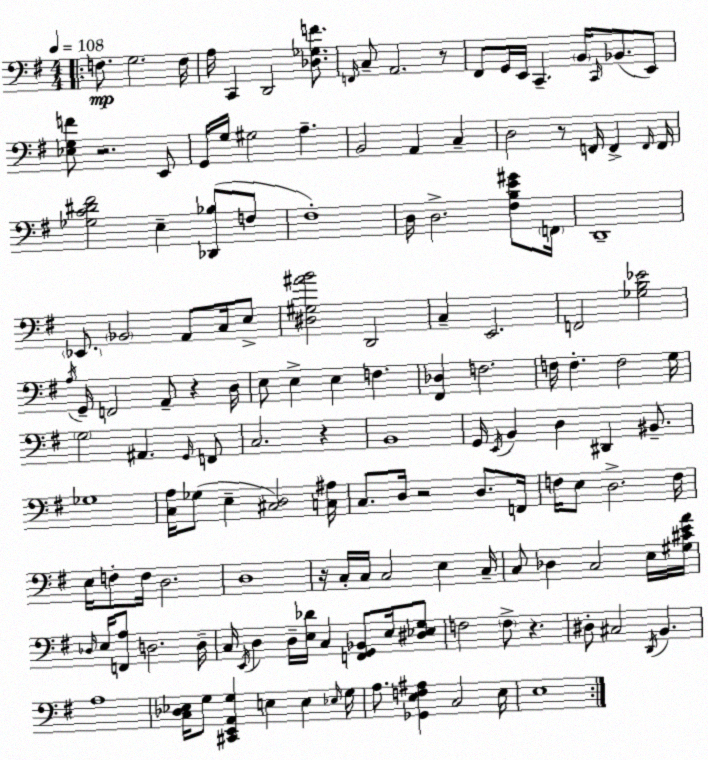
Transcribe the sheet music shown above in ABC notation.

X:1
T:
M:4/4
L:1/8
Q:1/4=108
K:Em clef=bass
|: !mp!=F,3/2 G,6 =F,/2 | A,/2 C,,2 D,,4 [_D,_G,=F]3/2 | {=F,,/2} !tenuto!C, A,,6 z | F,, G,,/2 E,,/2 !tenuto!C,,3 B,,/2 {C,,/2} (_B,,3/2 E,,) |
[_E,G,=F] z6 =E,, | G,,/2 G,/2 ^G,4 !tenuto!A,3 | B,,4 A,,2 !tenuto!C,2 | D,4 z =F,,/2 !accent!=F,,2 {=F,,/2} =F,,/2 |
[_G,C^DF]4 !tenuto!E,2 ([_D,,_B,] =F, | .F,8) | D,/2 !accent!D,6 [F,B,E^G] =F,,/2 | !tenuto!D,,8 |
_E,,3/2 _B,,4 A,, C,/2 !accent!=E, | [^D,^G,^AB]4 =D,,4 | !tenuto!C,2 E,,6 | =F,,4 [_G,B,_E]4 |
{/A,/2} !tenuto!G,,/2 =F,,4 !tenuto!A,, z2 D,/2 | E, !accent!E,2 E,2 =F,3 | [F,,_D,]2 =F,6 | =F,/2 .=F,3 =F,4 G,/2 |
G,4 ^A,,3 {G,,/2} =F,, | C,6 z2 | B,,8 | G,,/2 {/E,,/2} B,,2 D,2 ^D,,2 !tenuto!^B,,3/2 |
_G,8 | [C,A,]/2 (_G, !tenuto!E,2 [^C,D,]4) [=C,^A,]/2 | C,3/2 D,/2 z4 D,3/2 =F,,/2 | =F,/2 E, !accent!D,6 =F,/2 |
E,/2 .=F, =F,/2 D,6 | D,8 | z/2 .C,/2 C,/2 C,4 E,2 !tenuto!C,/2 | C, _D,2 C,4 E,/2 [^G,^CEA]/2 |
{_D,/2} E,/2 [=F,,A,] =D,6 !tenuto!=D,/2 | C,/2 {/E,,/2} D,2 !tenuto!D,/2 [E,_D]/2 C,2 [=F,,G,,_B,,] E,/2 [^D,_E,G,] | =F,4 !accent!=F, z3 | .^D, ^C,4 {/=D,,/2} B,,3 |
A,8 | [C,_D,_E,]/2 G, [^C,,=E,,A,,G,]2 =E,2 =E,2 {_E,/2} G,/2 | A,3/2 [_G,,E,=F,^A,]2 C,4 E,/2 | E,8 :|